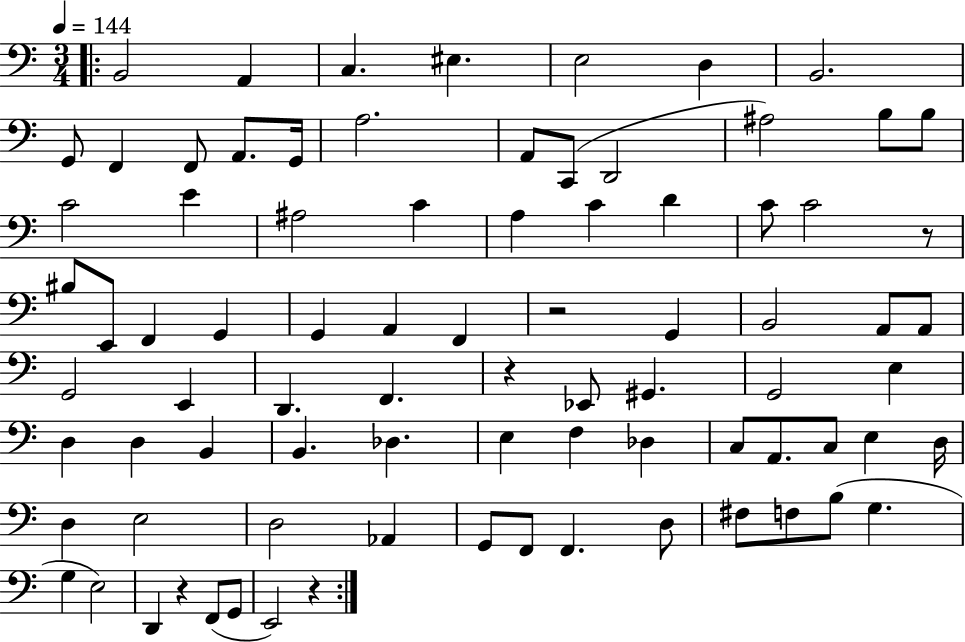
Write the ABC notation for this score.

X:1
T:
M:3/4
L:1/8
Q:1/4=144
K:C clef=bass
|: B,,4 A,,2 | C,3 ^E,3 | E,4 D,2 | B,,6 |
G,, F,,2 F,, A,,3/2 G,,/2 | A,6 | A,, (C,, D,,4 | ^A,4) B, B, |
C4 E2 | ^A,4 C2 | A,2 C2 D2 | C C4 z |
^B, E,, F,,2 G,,2 | G,,2 A,,2 F,,2 | z4 G,,2 | B,,4 A,, A,, |
G,,4 E,,2 | D,,3 F,,3 | z2 _E,, ^G,,3 | G,,4 E,2 |
D,2 D,2 B,,2 | B,,3 _D,3 | E,2 F,2 _D,2 | C, A,,3/2 C, E,2 D,/2 |
D,2 E,4 | D,4 _A,,2 | G,, F,, F,,3 D, | ^F, =F, (B, G,3 |
G,2 E,4) | D,,2 z2 (F,, G,, | E,,4) z2 :|